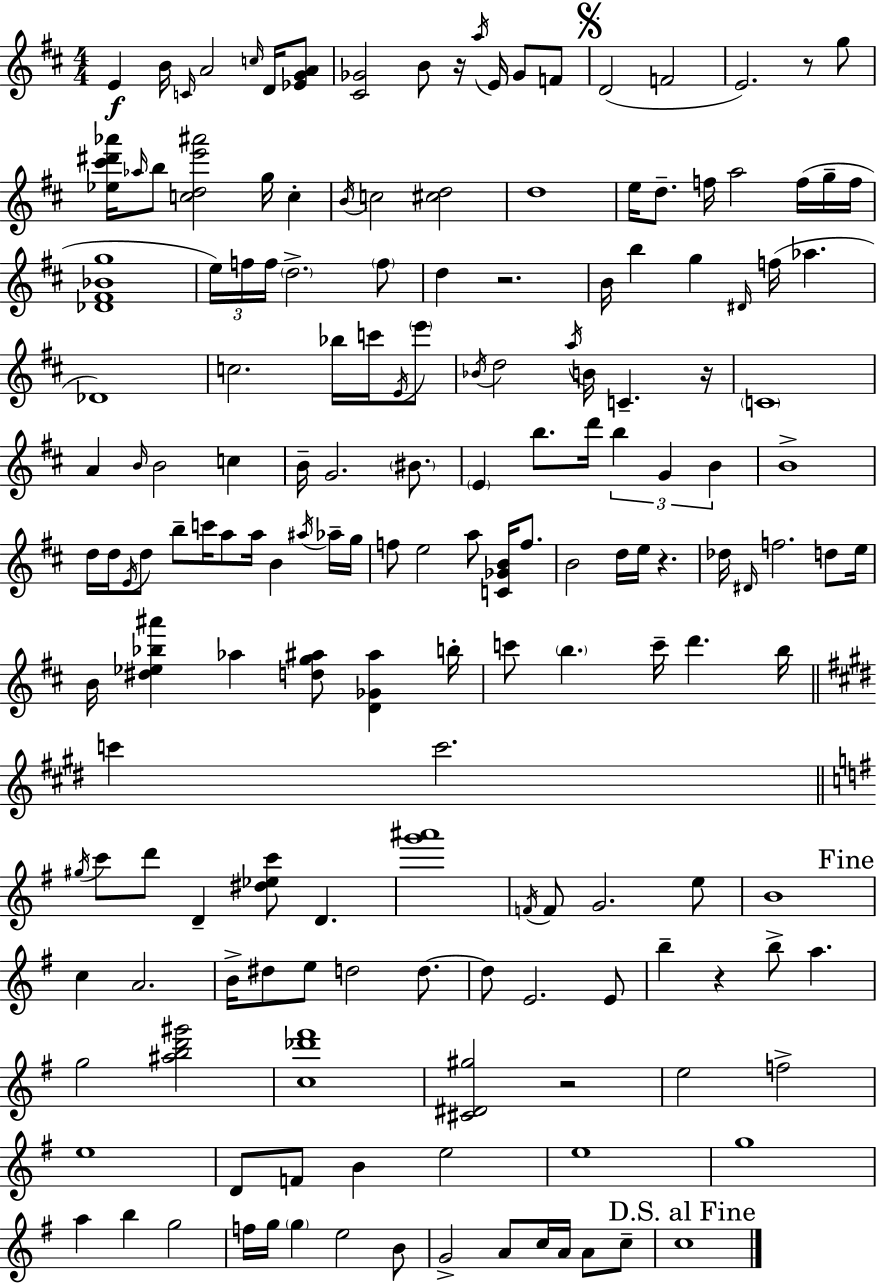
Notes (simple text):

E4/q B4/s {C4/s} A4/h {C5/s} D4/s [Eb4,G4,A4]/e [C#4,Gb4]/h B4/e R/s {A5/s} E4/s Gb4/e F4/e D4/h F4/h E4/h. R/e G5/e [Eb5,C#6,D#6,Ab6]/s {Ab5/s} B5/e [C5,D5,E6,A#6]/h G5/s C5/q {B4/s} C5/h [C#5,D5]/h D5/w E5/s D5/e. F5/s A5/h F5/s G5/s F5/s [Db4,F#4,Bb4,G5]/w 3(E5/s F5/s F5/s) D5/h. F5/e D5/q R/h. B4/s B5/q G5/q {D#4/s} F5/s Ab5/q. Db4/w C5/h. Bb5/s C6/s {E4/s} E6/e {Bb4/s} D5/h {A5/s} B4/s C4/q. R/s C4/w A4/q {B4/s} B4/h C5/q B4/s G4/h. B#4/e. E4/q B5/e. D6/s 3(B5/q G4/q B4/q) B4/w D5/s D5/s {E4/s} D5/e B5/e C6/s A5/e A5/s B4/q {A#5/s} Ab5/s G5/s F5/e E5/h A5/e [C4,Gb4,B4]/s F5/e. B4/h D5/s E5/s R/q. Db5/s {D#4/s} F5/h. D5/e E5/s B4/s [D#5,Eb5,Bb5,A#6]/q Ab5/q [D5,G5,A#5]/e [D4,Gb4,A#5]/q B5/s C6/e B5/q. C6/s D6/q. B5/s C6/q C6/h. {G#5/s} C6/e D6/e D4/q [D#5,Eb5,C6]/e D4/q. [G6,A#6]/w {F4/s} F4/e G4/h. E5/e B4/w C5/q A4/h. B4/s D#5/e E5/e D5/h D5/e. D5/e E4/h. E4/e B5/q R/q B5/e A5/q. G5/h [A#5,B5,D6,G#6]/h [C5,Db6,F#6]/w [C#4,D#4,G#5]/h R/h E5/h F5/h E5/w D4/e F4/e B4/q E5/h E5/w G5/w A5/q B5/q G5/h F5/s G5/s G5/q E5/h B4/e G4/h A4/e C5/s A4/s A4/e C5/e C5/w